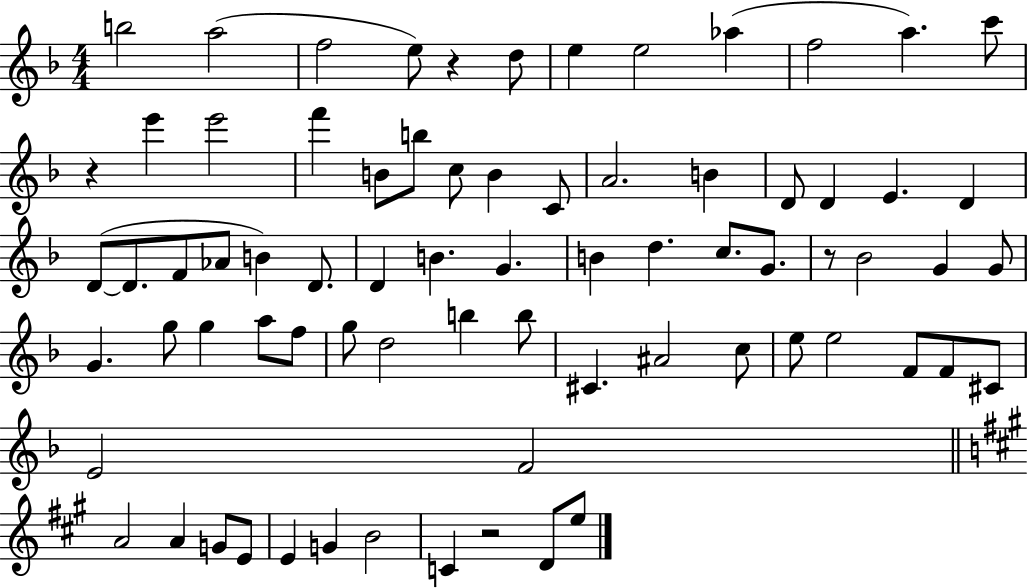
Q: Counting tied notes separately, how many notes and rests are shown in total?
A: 74